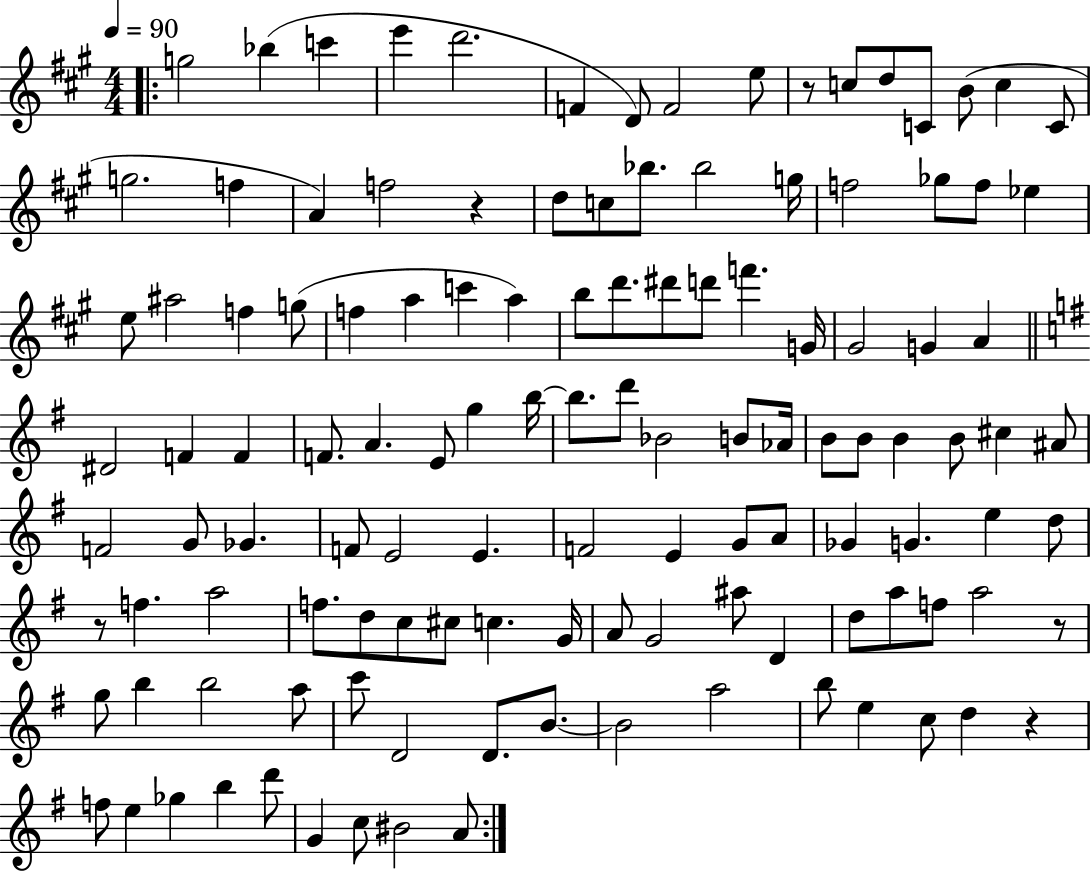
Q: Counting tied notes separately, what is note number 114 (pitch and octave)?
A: G4